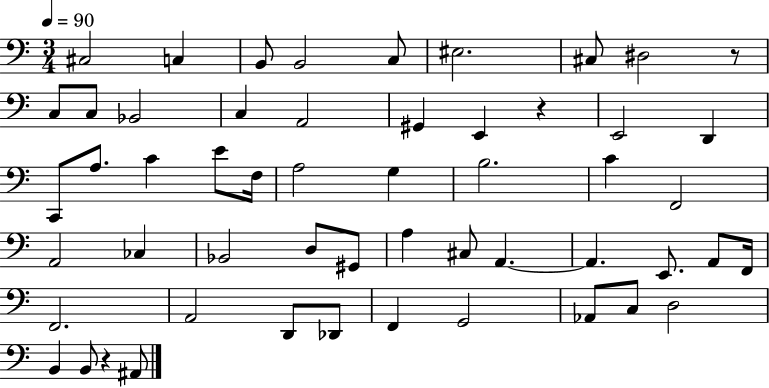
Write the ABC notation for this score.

X:1
T:
M:3/4
L:1/8
Q:1/4=90
K:C clef=bass
^C,4 =C,2 | B,, B,,4 C, | ^E,6 | ^C, ^D,4 z |
C, C, _B,,4 | C,2 A,,4 | ^G,,2 E,,2 z2 | E,,4 D,,2 |
C,, A,3/2 C2 E F,/2 | A,4 G,2 | B,6 | C2 F,,4 |
A,,4 _C,2 | _B,,4 D, ^G,, | A,2 ^C, A,,3- | A,,3 E,,3/2 A,, F,,/2 |
F,,6 | A,,4 D,, _D,, | F,,2 G,,4 | _A,, C, D,4 |
B,,2 B,, z2 ^A,, |]